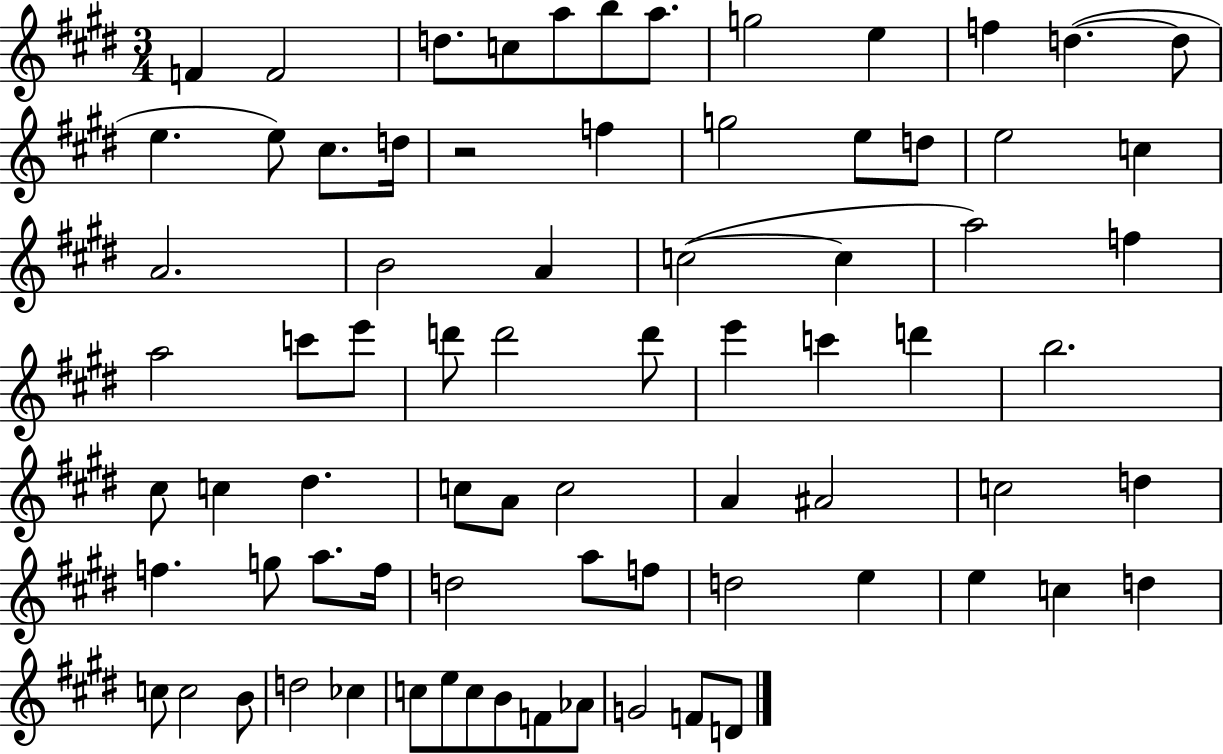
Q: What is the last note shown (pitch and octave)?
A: D4